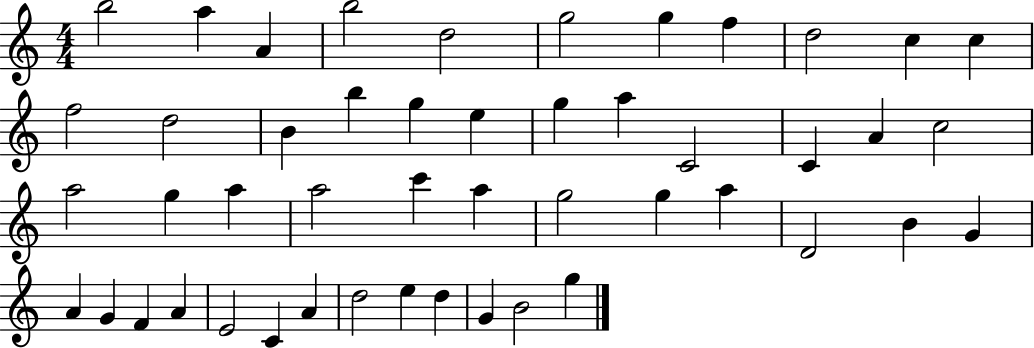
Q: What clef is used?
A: treble